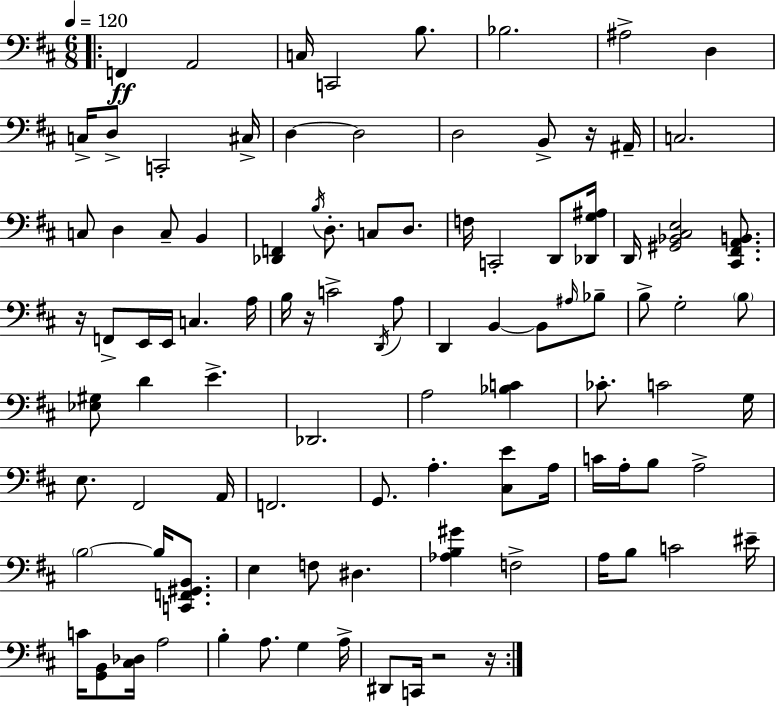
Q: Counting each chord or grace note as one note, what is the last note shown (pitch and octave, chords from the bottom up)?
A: C2